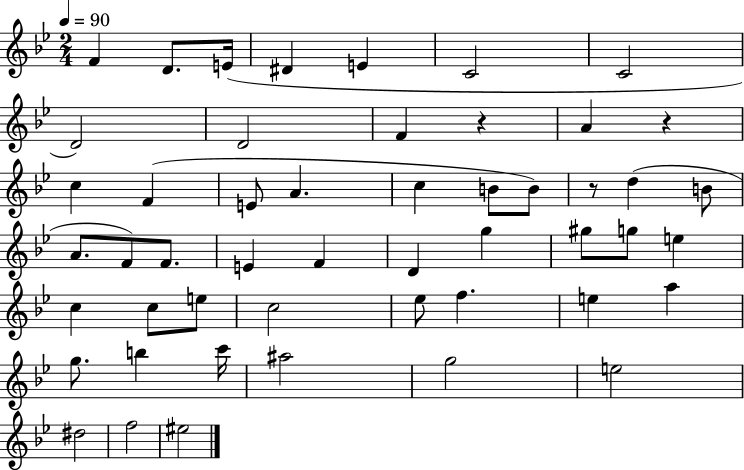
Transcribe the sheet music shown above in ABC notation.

X:1
T:
M:2/4
L:1/8
Q:1/4=90
K:Bb
F2 D3/2 (=E/2 | ^D2 =E2 | C4 | C4 |
D4) | D4 | F2 z2 | A2 z2 |
c2 (F2 | =E A3 | c2 =B =B) | z (d2 =B |
A3/2 F) F3/2 | =E2 F2 | D2 g2 | ^g =g =e2 |
c2 c =e | c4 | e f3 | =e2 a2 |
g3/2 =b2 c'/2 | ^a4 | g4 | =e4 |
^d4 | f4 | ^e4 |]